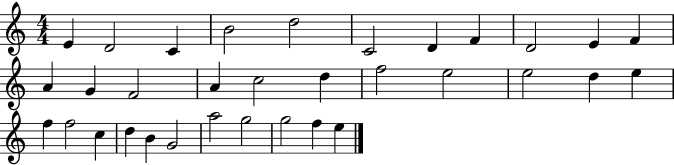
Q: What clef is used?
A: treble